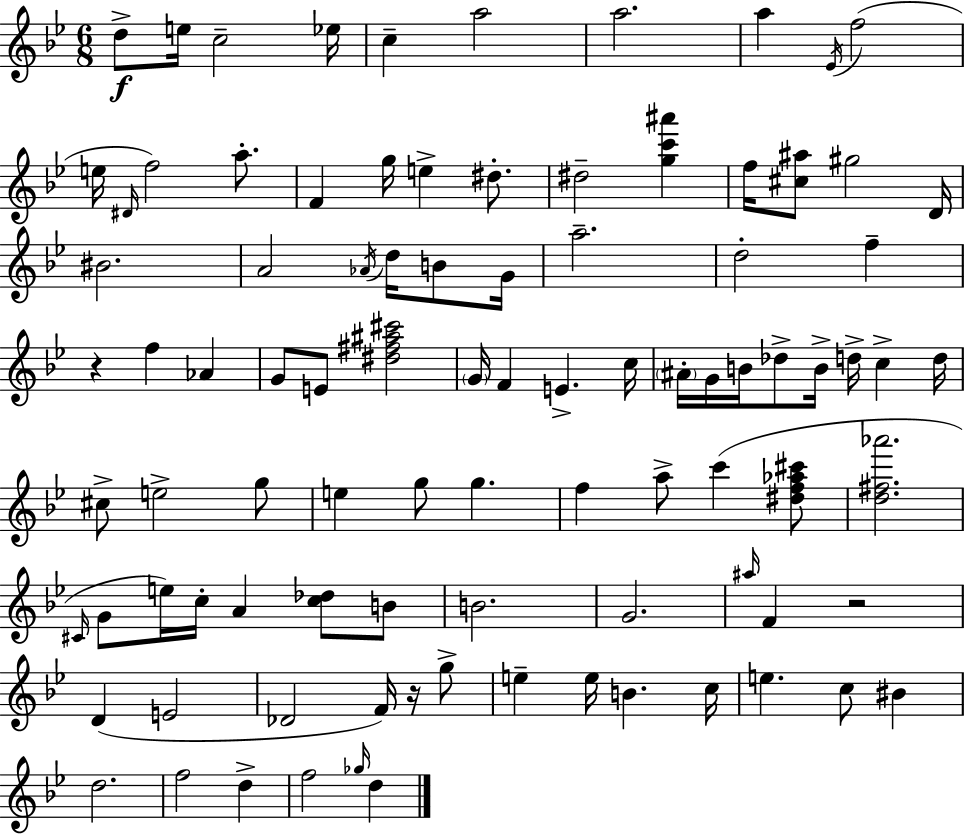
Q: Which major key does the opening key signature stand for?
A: Bb major